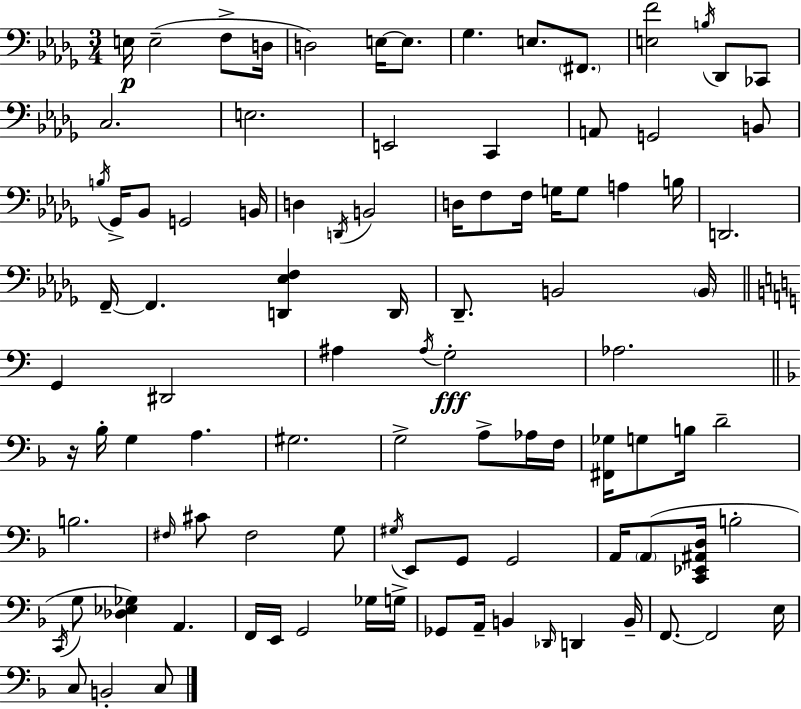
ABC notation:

X:1
T:
M:3/4
L:1/8
K:Bbm clef=bass
!p!=E,/2 (!tenuto!=E,4 !accent!F, =D,/2 | =D,4) =E,/2- =E,3/2 | G,3 =E,3/2 ^F,,3/2 | [=E,F]4 {/=B,/2} D,, _C,, |
C,6 | =E,6 | =E,,4 C,,2 | =A,, =G,,4 =B,, |
{/=B,/2} !accent!G,,/2 _B,, =G,,4 =B,,/2 | =D,2 {/=D,,/2} =B,,4 | =D,/2 F, F,/2 =G,/2 =G, =A,2 =B,/2 | =D,,6 |
!tenuto!F,,/2- F,,3 [=D,,E,F,]2 =D,,/2 | !tenuto!D,,3/2 =B,,4 =B,,/2 ||
K:C clef=bass
G,,2 ^D,,4 | ^A,2 {/^A,/2} !fff!.G,4 | _A,6 ||
K:F clef=bass
z/2 .B,/2 G,2 A,3 | ^G,6 | !accent!G,4 !accent!A, _A,/2 F,/2 | [^F,,_G,]/2 =G, =B,/2 !tenuto!D4 |
=B,6 | {^F,/2} ^C ^F,4 G, | {/^G,/2} E,, =G,, =G,,4 | A,,/2 (A,, [C,,_E,,^A,,D,]/2 .=B,4 |
{/C,,/2} G, [_D,_E,_G,]2) A,,3 | F,,/2 E,,/2 G,,4 _G,/2 !accent!=G,/2 | _G,, !tenuto!A,,/2 =B,,2 {_D,,/2} =D,,2 !tenuto!=B,,/2 | F,,3/2- F,,4 E,/2 |
C, .=B,,4 C, |]